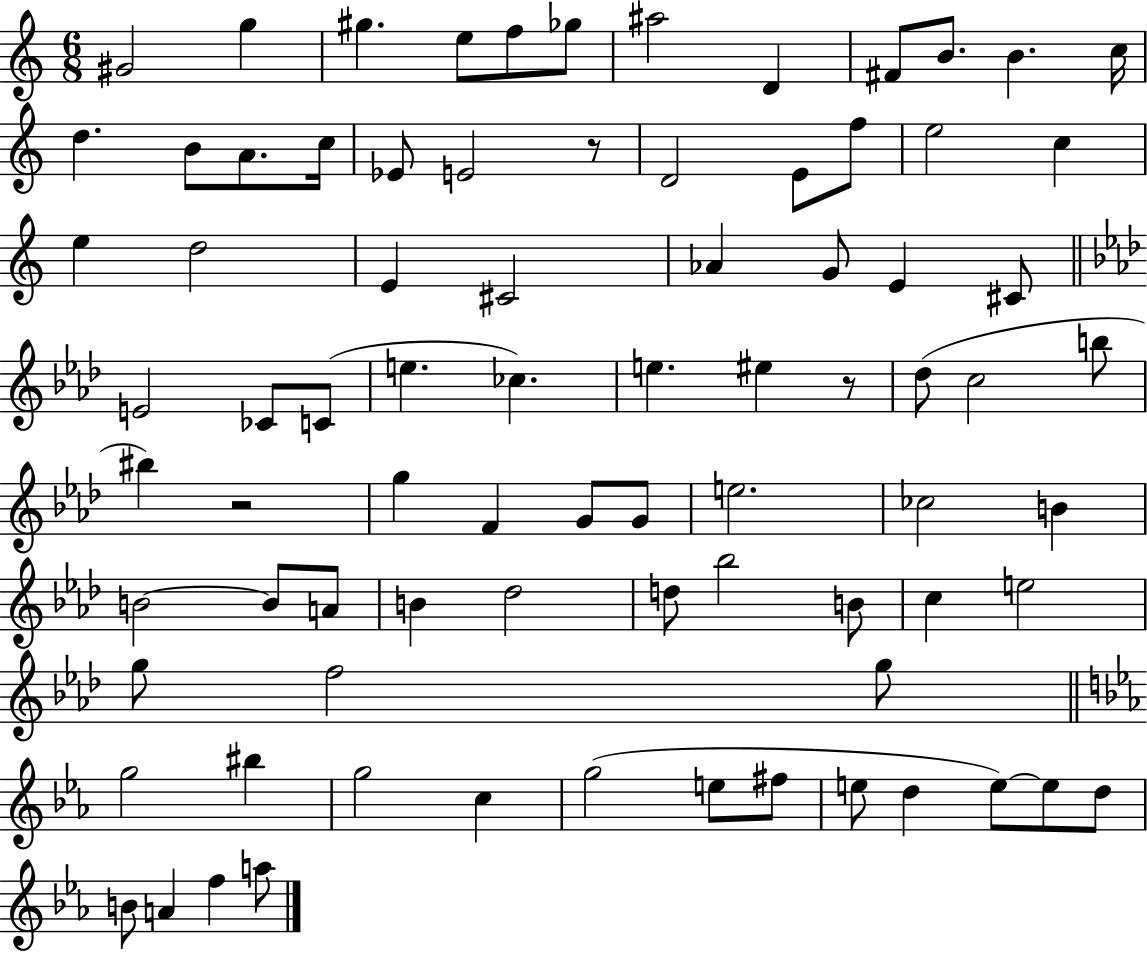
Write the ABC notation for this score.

X:1
T:
M:6/8
L:1/8
K:C
^G4 =g2 | ^g3 e f _g | ^a4 D2 | ^F B3/2 B3 c/2 |
d3 B A3/2 c/2 | _E =E4 z | D4 E f | e4 c2 |
e2 d4 | E2 ^C4 | _A2 G E2 ^C ||
K:Fm
=E4 _C (=C | =e3 _c3) | =e3 ^e2 z | (d c4 =b |
^b2) z4 | g2 F2 G G | =e6 | _c4 =B2 |
=B4- =B =A | =B2 d4 | =d b4 =B | c2 =e4 |
g f4 g ||
K:Eb
g4 ^b2 | g4 c2 | (g4 =e ^f | =e d2 =e-) =e d |
=B =A2 f2 =a |]